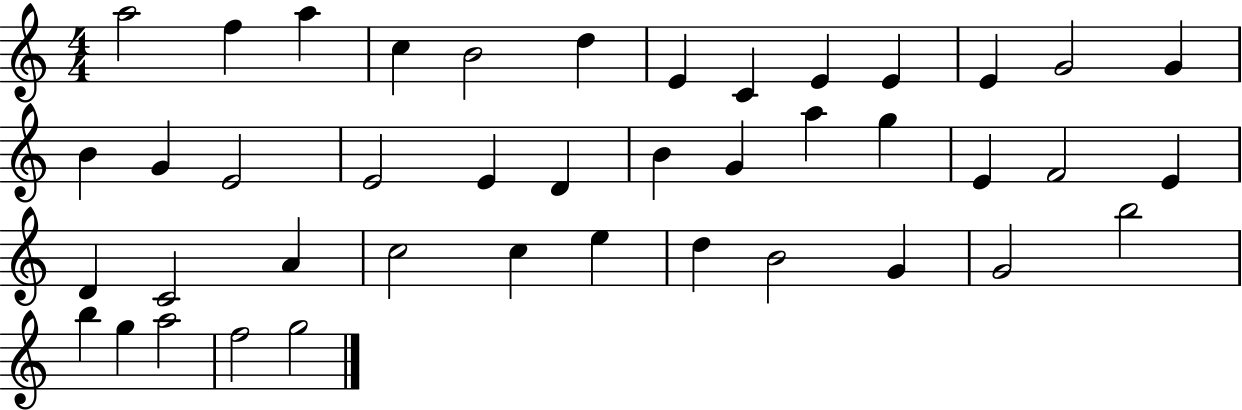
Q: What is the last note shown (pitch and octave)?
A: G5